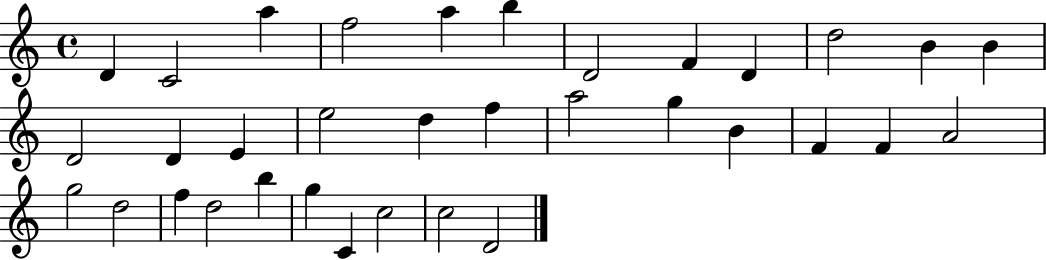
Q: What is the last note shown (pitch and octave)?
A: D4